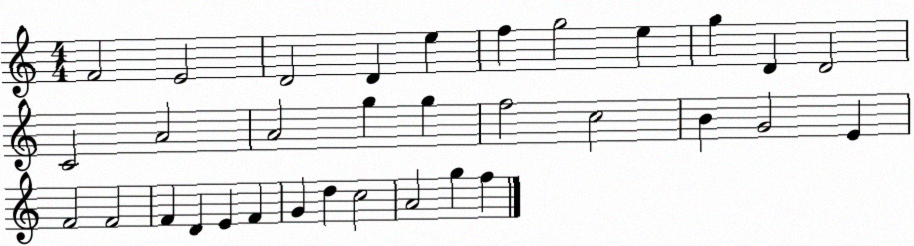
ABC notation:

X:1
T:
M:4/4
L:1/8
K:C
F4 E4 | D4 D2 e2 | f2 g4 e2 | g2 D2 D4 |
C4 A4 | A4 g2 g2 | f4 c4 | B2 G4 E2 |
F4 F4 | F2 D2 E2 F2 | G2 d2 c4 | A4 g2 f2 |]